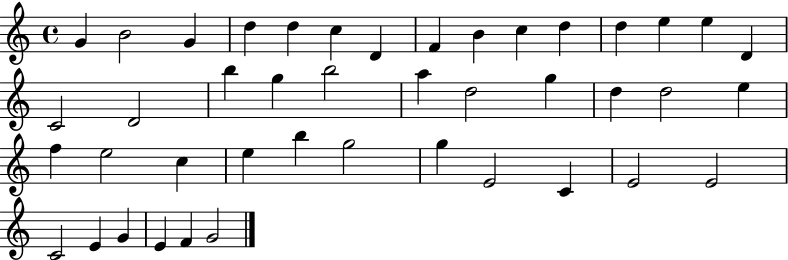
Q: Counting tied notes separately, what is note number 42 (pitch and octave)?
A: F4